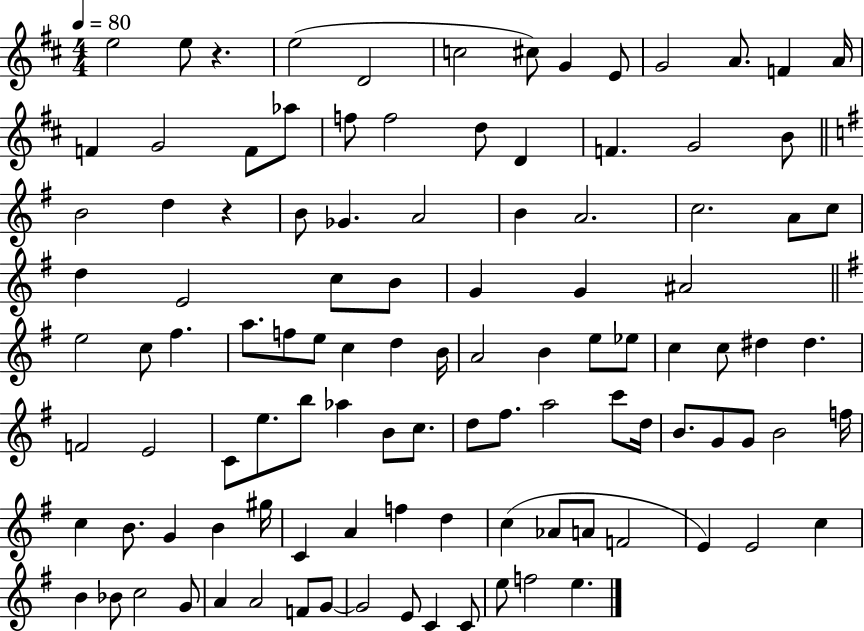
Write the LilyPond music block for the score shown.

{
  \clef treble
  \numericTimeSignature
  \time 4/4
  \key d \major
  \tempo 4 = 80
  e''2 e''8 r4. | e''2( d'2 | c''2 cis''8) g'4 e'8 | g'2 a'8. f'4 a'16 | \break f'4 g'2 f'8 aes''8 | f''8 f''2 d''8 d'4 | f'4. g'2 b'8 | \bar "||" \break \key g \major b'2 d''4 r4 | b'8 ges'4. a'2 | b'4 a'2. | c''2. a'8 c''8 | \break d''4 e'2 c''8 b'8 | g'4 g'4 ais'2 | \bar "||" \break \key g \major e''2 c''8 fis''4. | a''8. f''8 e''8 c''4 d''4 b'16 | a'2 b'4 e''8 ees''8 | c''4 c''8 dis''4 dis''4. | \break f'2 e'2 | c'8 e''8. b''8 aes''4 b'8 c''8. | d''8 fis''8. a''2 c'''8 d''16 | b'8. g'8 g'8 b'2 f''16 | \break c''4 b'8. g'4 b'4 gis''16 | c'4 a'4 f''4 d''4 | c''4( aes'8 a'8 f'2 | e'4) e'2 c''4 | \break b'4 bes'8 c''2 g'8 | a'4 a'2 f'8 g'8~ | g'2 e'8 c'4 c'8 | e''8 f''2 e''4. | \break \bar "|."
}